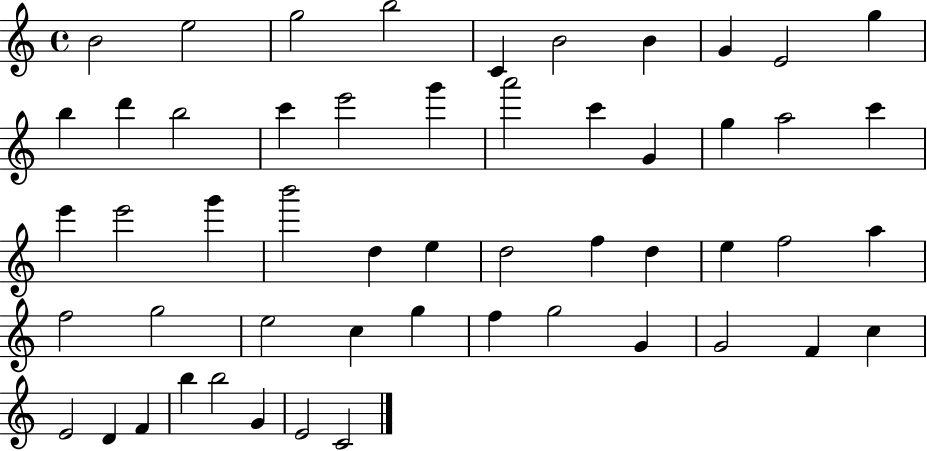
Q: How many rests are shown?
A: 0